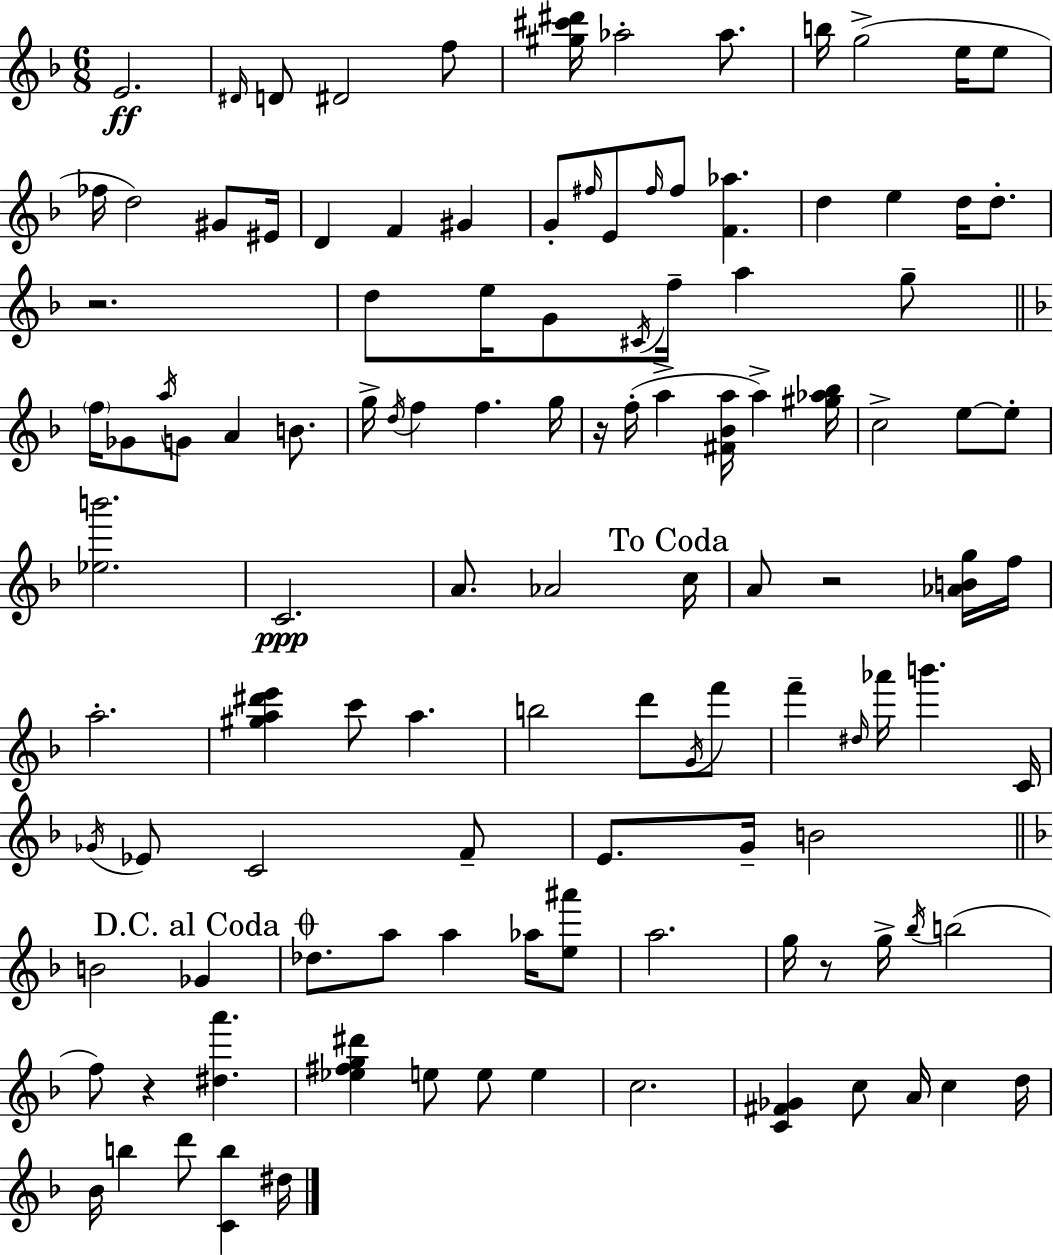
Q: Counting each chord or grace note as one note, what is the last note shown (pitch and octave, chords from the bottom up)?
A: D#5